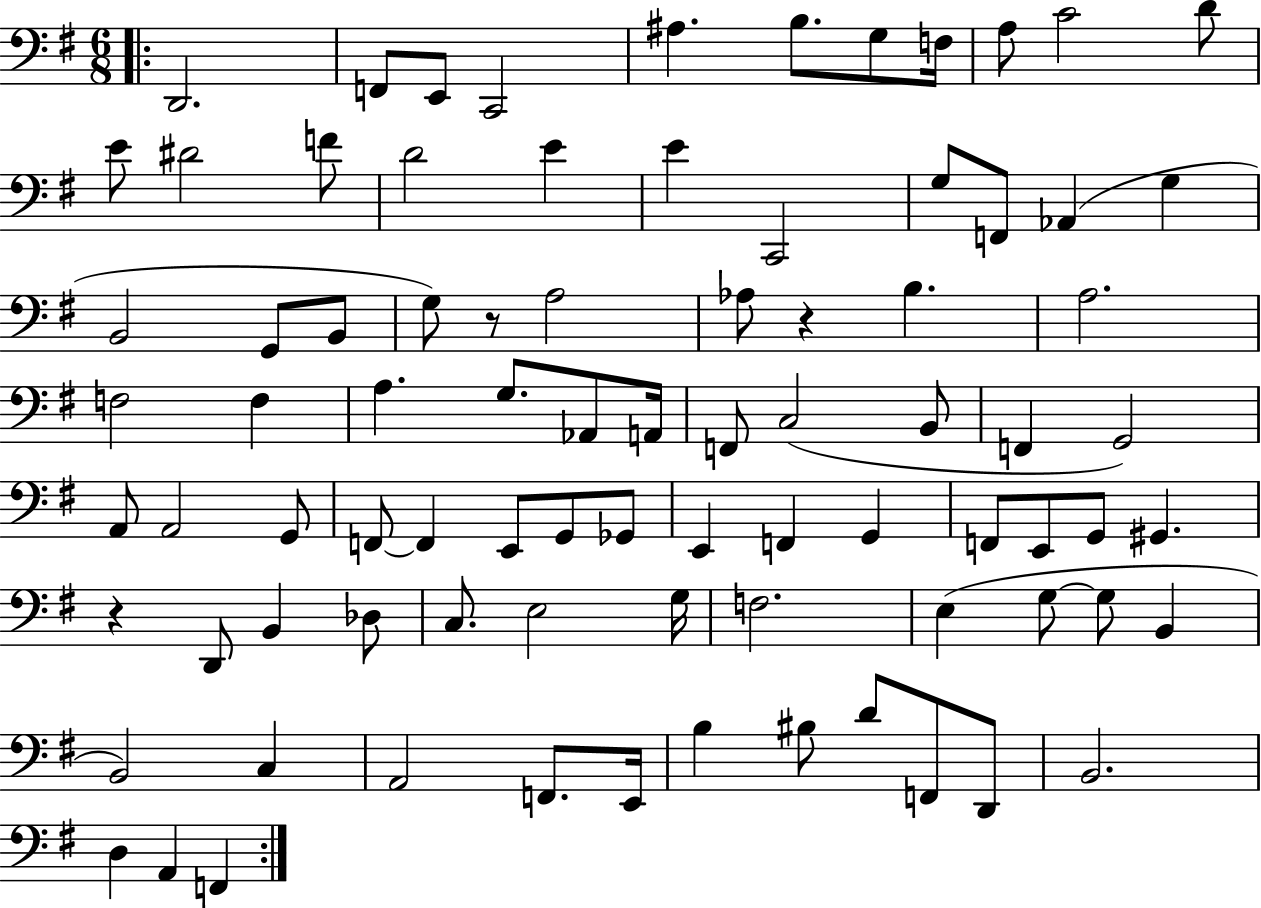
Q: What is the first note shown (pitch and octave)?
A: D2